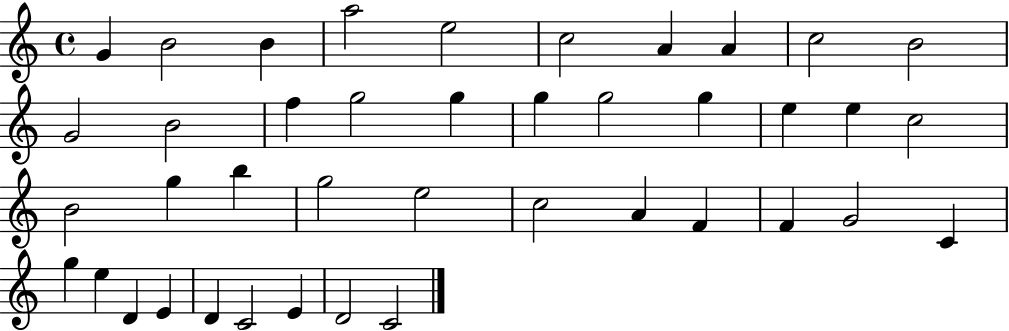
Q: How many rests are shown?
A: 0